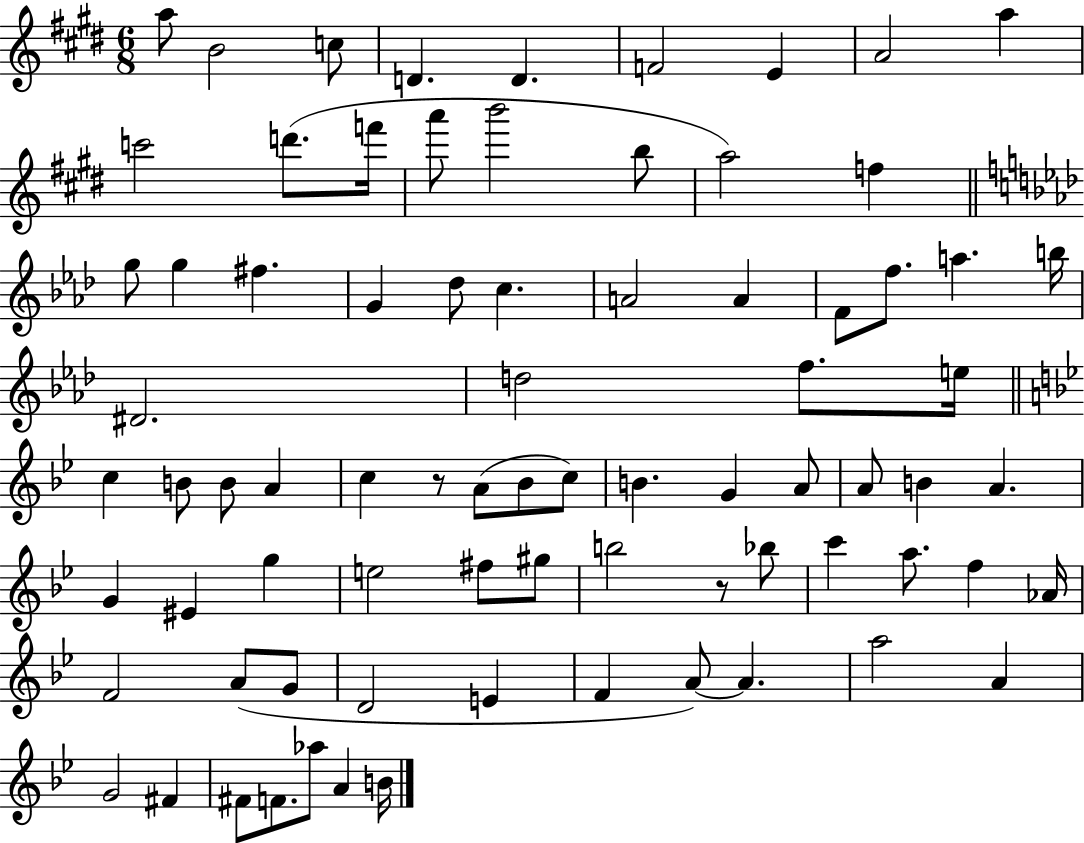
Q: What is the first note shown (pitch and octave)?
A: A5